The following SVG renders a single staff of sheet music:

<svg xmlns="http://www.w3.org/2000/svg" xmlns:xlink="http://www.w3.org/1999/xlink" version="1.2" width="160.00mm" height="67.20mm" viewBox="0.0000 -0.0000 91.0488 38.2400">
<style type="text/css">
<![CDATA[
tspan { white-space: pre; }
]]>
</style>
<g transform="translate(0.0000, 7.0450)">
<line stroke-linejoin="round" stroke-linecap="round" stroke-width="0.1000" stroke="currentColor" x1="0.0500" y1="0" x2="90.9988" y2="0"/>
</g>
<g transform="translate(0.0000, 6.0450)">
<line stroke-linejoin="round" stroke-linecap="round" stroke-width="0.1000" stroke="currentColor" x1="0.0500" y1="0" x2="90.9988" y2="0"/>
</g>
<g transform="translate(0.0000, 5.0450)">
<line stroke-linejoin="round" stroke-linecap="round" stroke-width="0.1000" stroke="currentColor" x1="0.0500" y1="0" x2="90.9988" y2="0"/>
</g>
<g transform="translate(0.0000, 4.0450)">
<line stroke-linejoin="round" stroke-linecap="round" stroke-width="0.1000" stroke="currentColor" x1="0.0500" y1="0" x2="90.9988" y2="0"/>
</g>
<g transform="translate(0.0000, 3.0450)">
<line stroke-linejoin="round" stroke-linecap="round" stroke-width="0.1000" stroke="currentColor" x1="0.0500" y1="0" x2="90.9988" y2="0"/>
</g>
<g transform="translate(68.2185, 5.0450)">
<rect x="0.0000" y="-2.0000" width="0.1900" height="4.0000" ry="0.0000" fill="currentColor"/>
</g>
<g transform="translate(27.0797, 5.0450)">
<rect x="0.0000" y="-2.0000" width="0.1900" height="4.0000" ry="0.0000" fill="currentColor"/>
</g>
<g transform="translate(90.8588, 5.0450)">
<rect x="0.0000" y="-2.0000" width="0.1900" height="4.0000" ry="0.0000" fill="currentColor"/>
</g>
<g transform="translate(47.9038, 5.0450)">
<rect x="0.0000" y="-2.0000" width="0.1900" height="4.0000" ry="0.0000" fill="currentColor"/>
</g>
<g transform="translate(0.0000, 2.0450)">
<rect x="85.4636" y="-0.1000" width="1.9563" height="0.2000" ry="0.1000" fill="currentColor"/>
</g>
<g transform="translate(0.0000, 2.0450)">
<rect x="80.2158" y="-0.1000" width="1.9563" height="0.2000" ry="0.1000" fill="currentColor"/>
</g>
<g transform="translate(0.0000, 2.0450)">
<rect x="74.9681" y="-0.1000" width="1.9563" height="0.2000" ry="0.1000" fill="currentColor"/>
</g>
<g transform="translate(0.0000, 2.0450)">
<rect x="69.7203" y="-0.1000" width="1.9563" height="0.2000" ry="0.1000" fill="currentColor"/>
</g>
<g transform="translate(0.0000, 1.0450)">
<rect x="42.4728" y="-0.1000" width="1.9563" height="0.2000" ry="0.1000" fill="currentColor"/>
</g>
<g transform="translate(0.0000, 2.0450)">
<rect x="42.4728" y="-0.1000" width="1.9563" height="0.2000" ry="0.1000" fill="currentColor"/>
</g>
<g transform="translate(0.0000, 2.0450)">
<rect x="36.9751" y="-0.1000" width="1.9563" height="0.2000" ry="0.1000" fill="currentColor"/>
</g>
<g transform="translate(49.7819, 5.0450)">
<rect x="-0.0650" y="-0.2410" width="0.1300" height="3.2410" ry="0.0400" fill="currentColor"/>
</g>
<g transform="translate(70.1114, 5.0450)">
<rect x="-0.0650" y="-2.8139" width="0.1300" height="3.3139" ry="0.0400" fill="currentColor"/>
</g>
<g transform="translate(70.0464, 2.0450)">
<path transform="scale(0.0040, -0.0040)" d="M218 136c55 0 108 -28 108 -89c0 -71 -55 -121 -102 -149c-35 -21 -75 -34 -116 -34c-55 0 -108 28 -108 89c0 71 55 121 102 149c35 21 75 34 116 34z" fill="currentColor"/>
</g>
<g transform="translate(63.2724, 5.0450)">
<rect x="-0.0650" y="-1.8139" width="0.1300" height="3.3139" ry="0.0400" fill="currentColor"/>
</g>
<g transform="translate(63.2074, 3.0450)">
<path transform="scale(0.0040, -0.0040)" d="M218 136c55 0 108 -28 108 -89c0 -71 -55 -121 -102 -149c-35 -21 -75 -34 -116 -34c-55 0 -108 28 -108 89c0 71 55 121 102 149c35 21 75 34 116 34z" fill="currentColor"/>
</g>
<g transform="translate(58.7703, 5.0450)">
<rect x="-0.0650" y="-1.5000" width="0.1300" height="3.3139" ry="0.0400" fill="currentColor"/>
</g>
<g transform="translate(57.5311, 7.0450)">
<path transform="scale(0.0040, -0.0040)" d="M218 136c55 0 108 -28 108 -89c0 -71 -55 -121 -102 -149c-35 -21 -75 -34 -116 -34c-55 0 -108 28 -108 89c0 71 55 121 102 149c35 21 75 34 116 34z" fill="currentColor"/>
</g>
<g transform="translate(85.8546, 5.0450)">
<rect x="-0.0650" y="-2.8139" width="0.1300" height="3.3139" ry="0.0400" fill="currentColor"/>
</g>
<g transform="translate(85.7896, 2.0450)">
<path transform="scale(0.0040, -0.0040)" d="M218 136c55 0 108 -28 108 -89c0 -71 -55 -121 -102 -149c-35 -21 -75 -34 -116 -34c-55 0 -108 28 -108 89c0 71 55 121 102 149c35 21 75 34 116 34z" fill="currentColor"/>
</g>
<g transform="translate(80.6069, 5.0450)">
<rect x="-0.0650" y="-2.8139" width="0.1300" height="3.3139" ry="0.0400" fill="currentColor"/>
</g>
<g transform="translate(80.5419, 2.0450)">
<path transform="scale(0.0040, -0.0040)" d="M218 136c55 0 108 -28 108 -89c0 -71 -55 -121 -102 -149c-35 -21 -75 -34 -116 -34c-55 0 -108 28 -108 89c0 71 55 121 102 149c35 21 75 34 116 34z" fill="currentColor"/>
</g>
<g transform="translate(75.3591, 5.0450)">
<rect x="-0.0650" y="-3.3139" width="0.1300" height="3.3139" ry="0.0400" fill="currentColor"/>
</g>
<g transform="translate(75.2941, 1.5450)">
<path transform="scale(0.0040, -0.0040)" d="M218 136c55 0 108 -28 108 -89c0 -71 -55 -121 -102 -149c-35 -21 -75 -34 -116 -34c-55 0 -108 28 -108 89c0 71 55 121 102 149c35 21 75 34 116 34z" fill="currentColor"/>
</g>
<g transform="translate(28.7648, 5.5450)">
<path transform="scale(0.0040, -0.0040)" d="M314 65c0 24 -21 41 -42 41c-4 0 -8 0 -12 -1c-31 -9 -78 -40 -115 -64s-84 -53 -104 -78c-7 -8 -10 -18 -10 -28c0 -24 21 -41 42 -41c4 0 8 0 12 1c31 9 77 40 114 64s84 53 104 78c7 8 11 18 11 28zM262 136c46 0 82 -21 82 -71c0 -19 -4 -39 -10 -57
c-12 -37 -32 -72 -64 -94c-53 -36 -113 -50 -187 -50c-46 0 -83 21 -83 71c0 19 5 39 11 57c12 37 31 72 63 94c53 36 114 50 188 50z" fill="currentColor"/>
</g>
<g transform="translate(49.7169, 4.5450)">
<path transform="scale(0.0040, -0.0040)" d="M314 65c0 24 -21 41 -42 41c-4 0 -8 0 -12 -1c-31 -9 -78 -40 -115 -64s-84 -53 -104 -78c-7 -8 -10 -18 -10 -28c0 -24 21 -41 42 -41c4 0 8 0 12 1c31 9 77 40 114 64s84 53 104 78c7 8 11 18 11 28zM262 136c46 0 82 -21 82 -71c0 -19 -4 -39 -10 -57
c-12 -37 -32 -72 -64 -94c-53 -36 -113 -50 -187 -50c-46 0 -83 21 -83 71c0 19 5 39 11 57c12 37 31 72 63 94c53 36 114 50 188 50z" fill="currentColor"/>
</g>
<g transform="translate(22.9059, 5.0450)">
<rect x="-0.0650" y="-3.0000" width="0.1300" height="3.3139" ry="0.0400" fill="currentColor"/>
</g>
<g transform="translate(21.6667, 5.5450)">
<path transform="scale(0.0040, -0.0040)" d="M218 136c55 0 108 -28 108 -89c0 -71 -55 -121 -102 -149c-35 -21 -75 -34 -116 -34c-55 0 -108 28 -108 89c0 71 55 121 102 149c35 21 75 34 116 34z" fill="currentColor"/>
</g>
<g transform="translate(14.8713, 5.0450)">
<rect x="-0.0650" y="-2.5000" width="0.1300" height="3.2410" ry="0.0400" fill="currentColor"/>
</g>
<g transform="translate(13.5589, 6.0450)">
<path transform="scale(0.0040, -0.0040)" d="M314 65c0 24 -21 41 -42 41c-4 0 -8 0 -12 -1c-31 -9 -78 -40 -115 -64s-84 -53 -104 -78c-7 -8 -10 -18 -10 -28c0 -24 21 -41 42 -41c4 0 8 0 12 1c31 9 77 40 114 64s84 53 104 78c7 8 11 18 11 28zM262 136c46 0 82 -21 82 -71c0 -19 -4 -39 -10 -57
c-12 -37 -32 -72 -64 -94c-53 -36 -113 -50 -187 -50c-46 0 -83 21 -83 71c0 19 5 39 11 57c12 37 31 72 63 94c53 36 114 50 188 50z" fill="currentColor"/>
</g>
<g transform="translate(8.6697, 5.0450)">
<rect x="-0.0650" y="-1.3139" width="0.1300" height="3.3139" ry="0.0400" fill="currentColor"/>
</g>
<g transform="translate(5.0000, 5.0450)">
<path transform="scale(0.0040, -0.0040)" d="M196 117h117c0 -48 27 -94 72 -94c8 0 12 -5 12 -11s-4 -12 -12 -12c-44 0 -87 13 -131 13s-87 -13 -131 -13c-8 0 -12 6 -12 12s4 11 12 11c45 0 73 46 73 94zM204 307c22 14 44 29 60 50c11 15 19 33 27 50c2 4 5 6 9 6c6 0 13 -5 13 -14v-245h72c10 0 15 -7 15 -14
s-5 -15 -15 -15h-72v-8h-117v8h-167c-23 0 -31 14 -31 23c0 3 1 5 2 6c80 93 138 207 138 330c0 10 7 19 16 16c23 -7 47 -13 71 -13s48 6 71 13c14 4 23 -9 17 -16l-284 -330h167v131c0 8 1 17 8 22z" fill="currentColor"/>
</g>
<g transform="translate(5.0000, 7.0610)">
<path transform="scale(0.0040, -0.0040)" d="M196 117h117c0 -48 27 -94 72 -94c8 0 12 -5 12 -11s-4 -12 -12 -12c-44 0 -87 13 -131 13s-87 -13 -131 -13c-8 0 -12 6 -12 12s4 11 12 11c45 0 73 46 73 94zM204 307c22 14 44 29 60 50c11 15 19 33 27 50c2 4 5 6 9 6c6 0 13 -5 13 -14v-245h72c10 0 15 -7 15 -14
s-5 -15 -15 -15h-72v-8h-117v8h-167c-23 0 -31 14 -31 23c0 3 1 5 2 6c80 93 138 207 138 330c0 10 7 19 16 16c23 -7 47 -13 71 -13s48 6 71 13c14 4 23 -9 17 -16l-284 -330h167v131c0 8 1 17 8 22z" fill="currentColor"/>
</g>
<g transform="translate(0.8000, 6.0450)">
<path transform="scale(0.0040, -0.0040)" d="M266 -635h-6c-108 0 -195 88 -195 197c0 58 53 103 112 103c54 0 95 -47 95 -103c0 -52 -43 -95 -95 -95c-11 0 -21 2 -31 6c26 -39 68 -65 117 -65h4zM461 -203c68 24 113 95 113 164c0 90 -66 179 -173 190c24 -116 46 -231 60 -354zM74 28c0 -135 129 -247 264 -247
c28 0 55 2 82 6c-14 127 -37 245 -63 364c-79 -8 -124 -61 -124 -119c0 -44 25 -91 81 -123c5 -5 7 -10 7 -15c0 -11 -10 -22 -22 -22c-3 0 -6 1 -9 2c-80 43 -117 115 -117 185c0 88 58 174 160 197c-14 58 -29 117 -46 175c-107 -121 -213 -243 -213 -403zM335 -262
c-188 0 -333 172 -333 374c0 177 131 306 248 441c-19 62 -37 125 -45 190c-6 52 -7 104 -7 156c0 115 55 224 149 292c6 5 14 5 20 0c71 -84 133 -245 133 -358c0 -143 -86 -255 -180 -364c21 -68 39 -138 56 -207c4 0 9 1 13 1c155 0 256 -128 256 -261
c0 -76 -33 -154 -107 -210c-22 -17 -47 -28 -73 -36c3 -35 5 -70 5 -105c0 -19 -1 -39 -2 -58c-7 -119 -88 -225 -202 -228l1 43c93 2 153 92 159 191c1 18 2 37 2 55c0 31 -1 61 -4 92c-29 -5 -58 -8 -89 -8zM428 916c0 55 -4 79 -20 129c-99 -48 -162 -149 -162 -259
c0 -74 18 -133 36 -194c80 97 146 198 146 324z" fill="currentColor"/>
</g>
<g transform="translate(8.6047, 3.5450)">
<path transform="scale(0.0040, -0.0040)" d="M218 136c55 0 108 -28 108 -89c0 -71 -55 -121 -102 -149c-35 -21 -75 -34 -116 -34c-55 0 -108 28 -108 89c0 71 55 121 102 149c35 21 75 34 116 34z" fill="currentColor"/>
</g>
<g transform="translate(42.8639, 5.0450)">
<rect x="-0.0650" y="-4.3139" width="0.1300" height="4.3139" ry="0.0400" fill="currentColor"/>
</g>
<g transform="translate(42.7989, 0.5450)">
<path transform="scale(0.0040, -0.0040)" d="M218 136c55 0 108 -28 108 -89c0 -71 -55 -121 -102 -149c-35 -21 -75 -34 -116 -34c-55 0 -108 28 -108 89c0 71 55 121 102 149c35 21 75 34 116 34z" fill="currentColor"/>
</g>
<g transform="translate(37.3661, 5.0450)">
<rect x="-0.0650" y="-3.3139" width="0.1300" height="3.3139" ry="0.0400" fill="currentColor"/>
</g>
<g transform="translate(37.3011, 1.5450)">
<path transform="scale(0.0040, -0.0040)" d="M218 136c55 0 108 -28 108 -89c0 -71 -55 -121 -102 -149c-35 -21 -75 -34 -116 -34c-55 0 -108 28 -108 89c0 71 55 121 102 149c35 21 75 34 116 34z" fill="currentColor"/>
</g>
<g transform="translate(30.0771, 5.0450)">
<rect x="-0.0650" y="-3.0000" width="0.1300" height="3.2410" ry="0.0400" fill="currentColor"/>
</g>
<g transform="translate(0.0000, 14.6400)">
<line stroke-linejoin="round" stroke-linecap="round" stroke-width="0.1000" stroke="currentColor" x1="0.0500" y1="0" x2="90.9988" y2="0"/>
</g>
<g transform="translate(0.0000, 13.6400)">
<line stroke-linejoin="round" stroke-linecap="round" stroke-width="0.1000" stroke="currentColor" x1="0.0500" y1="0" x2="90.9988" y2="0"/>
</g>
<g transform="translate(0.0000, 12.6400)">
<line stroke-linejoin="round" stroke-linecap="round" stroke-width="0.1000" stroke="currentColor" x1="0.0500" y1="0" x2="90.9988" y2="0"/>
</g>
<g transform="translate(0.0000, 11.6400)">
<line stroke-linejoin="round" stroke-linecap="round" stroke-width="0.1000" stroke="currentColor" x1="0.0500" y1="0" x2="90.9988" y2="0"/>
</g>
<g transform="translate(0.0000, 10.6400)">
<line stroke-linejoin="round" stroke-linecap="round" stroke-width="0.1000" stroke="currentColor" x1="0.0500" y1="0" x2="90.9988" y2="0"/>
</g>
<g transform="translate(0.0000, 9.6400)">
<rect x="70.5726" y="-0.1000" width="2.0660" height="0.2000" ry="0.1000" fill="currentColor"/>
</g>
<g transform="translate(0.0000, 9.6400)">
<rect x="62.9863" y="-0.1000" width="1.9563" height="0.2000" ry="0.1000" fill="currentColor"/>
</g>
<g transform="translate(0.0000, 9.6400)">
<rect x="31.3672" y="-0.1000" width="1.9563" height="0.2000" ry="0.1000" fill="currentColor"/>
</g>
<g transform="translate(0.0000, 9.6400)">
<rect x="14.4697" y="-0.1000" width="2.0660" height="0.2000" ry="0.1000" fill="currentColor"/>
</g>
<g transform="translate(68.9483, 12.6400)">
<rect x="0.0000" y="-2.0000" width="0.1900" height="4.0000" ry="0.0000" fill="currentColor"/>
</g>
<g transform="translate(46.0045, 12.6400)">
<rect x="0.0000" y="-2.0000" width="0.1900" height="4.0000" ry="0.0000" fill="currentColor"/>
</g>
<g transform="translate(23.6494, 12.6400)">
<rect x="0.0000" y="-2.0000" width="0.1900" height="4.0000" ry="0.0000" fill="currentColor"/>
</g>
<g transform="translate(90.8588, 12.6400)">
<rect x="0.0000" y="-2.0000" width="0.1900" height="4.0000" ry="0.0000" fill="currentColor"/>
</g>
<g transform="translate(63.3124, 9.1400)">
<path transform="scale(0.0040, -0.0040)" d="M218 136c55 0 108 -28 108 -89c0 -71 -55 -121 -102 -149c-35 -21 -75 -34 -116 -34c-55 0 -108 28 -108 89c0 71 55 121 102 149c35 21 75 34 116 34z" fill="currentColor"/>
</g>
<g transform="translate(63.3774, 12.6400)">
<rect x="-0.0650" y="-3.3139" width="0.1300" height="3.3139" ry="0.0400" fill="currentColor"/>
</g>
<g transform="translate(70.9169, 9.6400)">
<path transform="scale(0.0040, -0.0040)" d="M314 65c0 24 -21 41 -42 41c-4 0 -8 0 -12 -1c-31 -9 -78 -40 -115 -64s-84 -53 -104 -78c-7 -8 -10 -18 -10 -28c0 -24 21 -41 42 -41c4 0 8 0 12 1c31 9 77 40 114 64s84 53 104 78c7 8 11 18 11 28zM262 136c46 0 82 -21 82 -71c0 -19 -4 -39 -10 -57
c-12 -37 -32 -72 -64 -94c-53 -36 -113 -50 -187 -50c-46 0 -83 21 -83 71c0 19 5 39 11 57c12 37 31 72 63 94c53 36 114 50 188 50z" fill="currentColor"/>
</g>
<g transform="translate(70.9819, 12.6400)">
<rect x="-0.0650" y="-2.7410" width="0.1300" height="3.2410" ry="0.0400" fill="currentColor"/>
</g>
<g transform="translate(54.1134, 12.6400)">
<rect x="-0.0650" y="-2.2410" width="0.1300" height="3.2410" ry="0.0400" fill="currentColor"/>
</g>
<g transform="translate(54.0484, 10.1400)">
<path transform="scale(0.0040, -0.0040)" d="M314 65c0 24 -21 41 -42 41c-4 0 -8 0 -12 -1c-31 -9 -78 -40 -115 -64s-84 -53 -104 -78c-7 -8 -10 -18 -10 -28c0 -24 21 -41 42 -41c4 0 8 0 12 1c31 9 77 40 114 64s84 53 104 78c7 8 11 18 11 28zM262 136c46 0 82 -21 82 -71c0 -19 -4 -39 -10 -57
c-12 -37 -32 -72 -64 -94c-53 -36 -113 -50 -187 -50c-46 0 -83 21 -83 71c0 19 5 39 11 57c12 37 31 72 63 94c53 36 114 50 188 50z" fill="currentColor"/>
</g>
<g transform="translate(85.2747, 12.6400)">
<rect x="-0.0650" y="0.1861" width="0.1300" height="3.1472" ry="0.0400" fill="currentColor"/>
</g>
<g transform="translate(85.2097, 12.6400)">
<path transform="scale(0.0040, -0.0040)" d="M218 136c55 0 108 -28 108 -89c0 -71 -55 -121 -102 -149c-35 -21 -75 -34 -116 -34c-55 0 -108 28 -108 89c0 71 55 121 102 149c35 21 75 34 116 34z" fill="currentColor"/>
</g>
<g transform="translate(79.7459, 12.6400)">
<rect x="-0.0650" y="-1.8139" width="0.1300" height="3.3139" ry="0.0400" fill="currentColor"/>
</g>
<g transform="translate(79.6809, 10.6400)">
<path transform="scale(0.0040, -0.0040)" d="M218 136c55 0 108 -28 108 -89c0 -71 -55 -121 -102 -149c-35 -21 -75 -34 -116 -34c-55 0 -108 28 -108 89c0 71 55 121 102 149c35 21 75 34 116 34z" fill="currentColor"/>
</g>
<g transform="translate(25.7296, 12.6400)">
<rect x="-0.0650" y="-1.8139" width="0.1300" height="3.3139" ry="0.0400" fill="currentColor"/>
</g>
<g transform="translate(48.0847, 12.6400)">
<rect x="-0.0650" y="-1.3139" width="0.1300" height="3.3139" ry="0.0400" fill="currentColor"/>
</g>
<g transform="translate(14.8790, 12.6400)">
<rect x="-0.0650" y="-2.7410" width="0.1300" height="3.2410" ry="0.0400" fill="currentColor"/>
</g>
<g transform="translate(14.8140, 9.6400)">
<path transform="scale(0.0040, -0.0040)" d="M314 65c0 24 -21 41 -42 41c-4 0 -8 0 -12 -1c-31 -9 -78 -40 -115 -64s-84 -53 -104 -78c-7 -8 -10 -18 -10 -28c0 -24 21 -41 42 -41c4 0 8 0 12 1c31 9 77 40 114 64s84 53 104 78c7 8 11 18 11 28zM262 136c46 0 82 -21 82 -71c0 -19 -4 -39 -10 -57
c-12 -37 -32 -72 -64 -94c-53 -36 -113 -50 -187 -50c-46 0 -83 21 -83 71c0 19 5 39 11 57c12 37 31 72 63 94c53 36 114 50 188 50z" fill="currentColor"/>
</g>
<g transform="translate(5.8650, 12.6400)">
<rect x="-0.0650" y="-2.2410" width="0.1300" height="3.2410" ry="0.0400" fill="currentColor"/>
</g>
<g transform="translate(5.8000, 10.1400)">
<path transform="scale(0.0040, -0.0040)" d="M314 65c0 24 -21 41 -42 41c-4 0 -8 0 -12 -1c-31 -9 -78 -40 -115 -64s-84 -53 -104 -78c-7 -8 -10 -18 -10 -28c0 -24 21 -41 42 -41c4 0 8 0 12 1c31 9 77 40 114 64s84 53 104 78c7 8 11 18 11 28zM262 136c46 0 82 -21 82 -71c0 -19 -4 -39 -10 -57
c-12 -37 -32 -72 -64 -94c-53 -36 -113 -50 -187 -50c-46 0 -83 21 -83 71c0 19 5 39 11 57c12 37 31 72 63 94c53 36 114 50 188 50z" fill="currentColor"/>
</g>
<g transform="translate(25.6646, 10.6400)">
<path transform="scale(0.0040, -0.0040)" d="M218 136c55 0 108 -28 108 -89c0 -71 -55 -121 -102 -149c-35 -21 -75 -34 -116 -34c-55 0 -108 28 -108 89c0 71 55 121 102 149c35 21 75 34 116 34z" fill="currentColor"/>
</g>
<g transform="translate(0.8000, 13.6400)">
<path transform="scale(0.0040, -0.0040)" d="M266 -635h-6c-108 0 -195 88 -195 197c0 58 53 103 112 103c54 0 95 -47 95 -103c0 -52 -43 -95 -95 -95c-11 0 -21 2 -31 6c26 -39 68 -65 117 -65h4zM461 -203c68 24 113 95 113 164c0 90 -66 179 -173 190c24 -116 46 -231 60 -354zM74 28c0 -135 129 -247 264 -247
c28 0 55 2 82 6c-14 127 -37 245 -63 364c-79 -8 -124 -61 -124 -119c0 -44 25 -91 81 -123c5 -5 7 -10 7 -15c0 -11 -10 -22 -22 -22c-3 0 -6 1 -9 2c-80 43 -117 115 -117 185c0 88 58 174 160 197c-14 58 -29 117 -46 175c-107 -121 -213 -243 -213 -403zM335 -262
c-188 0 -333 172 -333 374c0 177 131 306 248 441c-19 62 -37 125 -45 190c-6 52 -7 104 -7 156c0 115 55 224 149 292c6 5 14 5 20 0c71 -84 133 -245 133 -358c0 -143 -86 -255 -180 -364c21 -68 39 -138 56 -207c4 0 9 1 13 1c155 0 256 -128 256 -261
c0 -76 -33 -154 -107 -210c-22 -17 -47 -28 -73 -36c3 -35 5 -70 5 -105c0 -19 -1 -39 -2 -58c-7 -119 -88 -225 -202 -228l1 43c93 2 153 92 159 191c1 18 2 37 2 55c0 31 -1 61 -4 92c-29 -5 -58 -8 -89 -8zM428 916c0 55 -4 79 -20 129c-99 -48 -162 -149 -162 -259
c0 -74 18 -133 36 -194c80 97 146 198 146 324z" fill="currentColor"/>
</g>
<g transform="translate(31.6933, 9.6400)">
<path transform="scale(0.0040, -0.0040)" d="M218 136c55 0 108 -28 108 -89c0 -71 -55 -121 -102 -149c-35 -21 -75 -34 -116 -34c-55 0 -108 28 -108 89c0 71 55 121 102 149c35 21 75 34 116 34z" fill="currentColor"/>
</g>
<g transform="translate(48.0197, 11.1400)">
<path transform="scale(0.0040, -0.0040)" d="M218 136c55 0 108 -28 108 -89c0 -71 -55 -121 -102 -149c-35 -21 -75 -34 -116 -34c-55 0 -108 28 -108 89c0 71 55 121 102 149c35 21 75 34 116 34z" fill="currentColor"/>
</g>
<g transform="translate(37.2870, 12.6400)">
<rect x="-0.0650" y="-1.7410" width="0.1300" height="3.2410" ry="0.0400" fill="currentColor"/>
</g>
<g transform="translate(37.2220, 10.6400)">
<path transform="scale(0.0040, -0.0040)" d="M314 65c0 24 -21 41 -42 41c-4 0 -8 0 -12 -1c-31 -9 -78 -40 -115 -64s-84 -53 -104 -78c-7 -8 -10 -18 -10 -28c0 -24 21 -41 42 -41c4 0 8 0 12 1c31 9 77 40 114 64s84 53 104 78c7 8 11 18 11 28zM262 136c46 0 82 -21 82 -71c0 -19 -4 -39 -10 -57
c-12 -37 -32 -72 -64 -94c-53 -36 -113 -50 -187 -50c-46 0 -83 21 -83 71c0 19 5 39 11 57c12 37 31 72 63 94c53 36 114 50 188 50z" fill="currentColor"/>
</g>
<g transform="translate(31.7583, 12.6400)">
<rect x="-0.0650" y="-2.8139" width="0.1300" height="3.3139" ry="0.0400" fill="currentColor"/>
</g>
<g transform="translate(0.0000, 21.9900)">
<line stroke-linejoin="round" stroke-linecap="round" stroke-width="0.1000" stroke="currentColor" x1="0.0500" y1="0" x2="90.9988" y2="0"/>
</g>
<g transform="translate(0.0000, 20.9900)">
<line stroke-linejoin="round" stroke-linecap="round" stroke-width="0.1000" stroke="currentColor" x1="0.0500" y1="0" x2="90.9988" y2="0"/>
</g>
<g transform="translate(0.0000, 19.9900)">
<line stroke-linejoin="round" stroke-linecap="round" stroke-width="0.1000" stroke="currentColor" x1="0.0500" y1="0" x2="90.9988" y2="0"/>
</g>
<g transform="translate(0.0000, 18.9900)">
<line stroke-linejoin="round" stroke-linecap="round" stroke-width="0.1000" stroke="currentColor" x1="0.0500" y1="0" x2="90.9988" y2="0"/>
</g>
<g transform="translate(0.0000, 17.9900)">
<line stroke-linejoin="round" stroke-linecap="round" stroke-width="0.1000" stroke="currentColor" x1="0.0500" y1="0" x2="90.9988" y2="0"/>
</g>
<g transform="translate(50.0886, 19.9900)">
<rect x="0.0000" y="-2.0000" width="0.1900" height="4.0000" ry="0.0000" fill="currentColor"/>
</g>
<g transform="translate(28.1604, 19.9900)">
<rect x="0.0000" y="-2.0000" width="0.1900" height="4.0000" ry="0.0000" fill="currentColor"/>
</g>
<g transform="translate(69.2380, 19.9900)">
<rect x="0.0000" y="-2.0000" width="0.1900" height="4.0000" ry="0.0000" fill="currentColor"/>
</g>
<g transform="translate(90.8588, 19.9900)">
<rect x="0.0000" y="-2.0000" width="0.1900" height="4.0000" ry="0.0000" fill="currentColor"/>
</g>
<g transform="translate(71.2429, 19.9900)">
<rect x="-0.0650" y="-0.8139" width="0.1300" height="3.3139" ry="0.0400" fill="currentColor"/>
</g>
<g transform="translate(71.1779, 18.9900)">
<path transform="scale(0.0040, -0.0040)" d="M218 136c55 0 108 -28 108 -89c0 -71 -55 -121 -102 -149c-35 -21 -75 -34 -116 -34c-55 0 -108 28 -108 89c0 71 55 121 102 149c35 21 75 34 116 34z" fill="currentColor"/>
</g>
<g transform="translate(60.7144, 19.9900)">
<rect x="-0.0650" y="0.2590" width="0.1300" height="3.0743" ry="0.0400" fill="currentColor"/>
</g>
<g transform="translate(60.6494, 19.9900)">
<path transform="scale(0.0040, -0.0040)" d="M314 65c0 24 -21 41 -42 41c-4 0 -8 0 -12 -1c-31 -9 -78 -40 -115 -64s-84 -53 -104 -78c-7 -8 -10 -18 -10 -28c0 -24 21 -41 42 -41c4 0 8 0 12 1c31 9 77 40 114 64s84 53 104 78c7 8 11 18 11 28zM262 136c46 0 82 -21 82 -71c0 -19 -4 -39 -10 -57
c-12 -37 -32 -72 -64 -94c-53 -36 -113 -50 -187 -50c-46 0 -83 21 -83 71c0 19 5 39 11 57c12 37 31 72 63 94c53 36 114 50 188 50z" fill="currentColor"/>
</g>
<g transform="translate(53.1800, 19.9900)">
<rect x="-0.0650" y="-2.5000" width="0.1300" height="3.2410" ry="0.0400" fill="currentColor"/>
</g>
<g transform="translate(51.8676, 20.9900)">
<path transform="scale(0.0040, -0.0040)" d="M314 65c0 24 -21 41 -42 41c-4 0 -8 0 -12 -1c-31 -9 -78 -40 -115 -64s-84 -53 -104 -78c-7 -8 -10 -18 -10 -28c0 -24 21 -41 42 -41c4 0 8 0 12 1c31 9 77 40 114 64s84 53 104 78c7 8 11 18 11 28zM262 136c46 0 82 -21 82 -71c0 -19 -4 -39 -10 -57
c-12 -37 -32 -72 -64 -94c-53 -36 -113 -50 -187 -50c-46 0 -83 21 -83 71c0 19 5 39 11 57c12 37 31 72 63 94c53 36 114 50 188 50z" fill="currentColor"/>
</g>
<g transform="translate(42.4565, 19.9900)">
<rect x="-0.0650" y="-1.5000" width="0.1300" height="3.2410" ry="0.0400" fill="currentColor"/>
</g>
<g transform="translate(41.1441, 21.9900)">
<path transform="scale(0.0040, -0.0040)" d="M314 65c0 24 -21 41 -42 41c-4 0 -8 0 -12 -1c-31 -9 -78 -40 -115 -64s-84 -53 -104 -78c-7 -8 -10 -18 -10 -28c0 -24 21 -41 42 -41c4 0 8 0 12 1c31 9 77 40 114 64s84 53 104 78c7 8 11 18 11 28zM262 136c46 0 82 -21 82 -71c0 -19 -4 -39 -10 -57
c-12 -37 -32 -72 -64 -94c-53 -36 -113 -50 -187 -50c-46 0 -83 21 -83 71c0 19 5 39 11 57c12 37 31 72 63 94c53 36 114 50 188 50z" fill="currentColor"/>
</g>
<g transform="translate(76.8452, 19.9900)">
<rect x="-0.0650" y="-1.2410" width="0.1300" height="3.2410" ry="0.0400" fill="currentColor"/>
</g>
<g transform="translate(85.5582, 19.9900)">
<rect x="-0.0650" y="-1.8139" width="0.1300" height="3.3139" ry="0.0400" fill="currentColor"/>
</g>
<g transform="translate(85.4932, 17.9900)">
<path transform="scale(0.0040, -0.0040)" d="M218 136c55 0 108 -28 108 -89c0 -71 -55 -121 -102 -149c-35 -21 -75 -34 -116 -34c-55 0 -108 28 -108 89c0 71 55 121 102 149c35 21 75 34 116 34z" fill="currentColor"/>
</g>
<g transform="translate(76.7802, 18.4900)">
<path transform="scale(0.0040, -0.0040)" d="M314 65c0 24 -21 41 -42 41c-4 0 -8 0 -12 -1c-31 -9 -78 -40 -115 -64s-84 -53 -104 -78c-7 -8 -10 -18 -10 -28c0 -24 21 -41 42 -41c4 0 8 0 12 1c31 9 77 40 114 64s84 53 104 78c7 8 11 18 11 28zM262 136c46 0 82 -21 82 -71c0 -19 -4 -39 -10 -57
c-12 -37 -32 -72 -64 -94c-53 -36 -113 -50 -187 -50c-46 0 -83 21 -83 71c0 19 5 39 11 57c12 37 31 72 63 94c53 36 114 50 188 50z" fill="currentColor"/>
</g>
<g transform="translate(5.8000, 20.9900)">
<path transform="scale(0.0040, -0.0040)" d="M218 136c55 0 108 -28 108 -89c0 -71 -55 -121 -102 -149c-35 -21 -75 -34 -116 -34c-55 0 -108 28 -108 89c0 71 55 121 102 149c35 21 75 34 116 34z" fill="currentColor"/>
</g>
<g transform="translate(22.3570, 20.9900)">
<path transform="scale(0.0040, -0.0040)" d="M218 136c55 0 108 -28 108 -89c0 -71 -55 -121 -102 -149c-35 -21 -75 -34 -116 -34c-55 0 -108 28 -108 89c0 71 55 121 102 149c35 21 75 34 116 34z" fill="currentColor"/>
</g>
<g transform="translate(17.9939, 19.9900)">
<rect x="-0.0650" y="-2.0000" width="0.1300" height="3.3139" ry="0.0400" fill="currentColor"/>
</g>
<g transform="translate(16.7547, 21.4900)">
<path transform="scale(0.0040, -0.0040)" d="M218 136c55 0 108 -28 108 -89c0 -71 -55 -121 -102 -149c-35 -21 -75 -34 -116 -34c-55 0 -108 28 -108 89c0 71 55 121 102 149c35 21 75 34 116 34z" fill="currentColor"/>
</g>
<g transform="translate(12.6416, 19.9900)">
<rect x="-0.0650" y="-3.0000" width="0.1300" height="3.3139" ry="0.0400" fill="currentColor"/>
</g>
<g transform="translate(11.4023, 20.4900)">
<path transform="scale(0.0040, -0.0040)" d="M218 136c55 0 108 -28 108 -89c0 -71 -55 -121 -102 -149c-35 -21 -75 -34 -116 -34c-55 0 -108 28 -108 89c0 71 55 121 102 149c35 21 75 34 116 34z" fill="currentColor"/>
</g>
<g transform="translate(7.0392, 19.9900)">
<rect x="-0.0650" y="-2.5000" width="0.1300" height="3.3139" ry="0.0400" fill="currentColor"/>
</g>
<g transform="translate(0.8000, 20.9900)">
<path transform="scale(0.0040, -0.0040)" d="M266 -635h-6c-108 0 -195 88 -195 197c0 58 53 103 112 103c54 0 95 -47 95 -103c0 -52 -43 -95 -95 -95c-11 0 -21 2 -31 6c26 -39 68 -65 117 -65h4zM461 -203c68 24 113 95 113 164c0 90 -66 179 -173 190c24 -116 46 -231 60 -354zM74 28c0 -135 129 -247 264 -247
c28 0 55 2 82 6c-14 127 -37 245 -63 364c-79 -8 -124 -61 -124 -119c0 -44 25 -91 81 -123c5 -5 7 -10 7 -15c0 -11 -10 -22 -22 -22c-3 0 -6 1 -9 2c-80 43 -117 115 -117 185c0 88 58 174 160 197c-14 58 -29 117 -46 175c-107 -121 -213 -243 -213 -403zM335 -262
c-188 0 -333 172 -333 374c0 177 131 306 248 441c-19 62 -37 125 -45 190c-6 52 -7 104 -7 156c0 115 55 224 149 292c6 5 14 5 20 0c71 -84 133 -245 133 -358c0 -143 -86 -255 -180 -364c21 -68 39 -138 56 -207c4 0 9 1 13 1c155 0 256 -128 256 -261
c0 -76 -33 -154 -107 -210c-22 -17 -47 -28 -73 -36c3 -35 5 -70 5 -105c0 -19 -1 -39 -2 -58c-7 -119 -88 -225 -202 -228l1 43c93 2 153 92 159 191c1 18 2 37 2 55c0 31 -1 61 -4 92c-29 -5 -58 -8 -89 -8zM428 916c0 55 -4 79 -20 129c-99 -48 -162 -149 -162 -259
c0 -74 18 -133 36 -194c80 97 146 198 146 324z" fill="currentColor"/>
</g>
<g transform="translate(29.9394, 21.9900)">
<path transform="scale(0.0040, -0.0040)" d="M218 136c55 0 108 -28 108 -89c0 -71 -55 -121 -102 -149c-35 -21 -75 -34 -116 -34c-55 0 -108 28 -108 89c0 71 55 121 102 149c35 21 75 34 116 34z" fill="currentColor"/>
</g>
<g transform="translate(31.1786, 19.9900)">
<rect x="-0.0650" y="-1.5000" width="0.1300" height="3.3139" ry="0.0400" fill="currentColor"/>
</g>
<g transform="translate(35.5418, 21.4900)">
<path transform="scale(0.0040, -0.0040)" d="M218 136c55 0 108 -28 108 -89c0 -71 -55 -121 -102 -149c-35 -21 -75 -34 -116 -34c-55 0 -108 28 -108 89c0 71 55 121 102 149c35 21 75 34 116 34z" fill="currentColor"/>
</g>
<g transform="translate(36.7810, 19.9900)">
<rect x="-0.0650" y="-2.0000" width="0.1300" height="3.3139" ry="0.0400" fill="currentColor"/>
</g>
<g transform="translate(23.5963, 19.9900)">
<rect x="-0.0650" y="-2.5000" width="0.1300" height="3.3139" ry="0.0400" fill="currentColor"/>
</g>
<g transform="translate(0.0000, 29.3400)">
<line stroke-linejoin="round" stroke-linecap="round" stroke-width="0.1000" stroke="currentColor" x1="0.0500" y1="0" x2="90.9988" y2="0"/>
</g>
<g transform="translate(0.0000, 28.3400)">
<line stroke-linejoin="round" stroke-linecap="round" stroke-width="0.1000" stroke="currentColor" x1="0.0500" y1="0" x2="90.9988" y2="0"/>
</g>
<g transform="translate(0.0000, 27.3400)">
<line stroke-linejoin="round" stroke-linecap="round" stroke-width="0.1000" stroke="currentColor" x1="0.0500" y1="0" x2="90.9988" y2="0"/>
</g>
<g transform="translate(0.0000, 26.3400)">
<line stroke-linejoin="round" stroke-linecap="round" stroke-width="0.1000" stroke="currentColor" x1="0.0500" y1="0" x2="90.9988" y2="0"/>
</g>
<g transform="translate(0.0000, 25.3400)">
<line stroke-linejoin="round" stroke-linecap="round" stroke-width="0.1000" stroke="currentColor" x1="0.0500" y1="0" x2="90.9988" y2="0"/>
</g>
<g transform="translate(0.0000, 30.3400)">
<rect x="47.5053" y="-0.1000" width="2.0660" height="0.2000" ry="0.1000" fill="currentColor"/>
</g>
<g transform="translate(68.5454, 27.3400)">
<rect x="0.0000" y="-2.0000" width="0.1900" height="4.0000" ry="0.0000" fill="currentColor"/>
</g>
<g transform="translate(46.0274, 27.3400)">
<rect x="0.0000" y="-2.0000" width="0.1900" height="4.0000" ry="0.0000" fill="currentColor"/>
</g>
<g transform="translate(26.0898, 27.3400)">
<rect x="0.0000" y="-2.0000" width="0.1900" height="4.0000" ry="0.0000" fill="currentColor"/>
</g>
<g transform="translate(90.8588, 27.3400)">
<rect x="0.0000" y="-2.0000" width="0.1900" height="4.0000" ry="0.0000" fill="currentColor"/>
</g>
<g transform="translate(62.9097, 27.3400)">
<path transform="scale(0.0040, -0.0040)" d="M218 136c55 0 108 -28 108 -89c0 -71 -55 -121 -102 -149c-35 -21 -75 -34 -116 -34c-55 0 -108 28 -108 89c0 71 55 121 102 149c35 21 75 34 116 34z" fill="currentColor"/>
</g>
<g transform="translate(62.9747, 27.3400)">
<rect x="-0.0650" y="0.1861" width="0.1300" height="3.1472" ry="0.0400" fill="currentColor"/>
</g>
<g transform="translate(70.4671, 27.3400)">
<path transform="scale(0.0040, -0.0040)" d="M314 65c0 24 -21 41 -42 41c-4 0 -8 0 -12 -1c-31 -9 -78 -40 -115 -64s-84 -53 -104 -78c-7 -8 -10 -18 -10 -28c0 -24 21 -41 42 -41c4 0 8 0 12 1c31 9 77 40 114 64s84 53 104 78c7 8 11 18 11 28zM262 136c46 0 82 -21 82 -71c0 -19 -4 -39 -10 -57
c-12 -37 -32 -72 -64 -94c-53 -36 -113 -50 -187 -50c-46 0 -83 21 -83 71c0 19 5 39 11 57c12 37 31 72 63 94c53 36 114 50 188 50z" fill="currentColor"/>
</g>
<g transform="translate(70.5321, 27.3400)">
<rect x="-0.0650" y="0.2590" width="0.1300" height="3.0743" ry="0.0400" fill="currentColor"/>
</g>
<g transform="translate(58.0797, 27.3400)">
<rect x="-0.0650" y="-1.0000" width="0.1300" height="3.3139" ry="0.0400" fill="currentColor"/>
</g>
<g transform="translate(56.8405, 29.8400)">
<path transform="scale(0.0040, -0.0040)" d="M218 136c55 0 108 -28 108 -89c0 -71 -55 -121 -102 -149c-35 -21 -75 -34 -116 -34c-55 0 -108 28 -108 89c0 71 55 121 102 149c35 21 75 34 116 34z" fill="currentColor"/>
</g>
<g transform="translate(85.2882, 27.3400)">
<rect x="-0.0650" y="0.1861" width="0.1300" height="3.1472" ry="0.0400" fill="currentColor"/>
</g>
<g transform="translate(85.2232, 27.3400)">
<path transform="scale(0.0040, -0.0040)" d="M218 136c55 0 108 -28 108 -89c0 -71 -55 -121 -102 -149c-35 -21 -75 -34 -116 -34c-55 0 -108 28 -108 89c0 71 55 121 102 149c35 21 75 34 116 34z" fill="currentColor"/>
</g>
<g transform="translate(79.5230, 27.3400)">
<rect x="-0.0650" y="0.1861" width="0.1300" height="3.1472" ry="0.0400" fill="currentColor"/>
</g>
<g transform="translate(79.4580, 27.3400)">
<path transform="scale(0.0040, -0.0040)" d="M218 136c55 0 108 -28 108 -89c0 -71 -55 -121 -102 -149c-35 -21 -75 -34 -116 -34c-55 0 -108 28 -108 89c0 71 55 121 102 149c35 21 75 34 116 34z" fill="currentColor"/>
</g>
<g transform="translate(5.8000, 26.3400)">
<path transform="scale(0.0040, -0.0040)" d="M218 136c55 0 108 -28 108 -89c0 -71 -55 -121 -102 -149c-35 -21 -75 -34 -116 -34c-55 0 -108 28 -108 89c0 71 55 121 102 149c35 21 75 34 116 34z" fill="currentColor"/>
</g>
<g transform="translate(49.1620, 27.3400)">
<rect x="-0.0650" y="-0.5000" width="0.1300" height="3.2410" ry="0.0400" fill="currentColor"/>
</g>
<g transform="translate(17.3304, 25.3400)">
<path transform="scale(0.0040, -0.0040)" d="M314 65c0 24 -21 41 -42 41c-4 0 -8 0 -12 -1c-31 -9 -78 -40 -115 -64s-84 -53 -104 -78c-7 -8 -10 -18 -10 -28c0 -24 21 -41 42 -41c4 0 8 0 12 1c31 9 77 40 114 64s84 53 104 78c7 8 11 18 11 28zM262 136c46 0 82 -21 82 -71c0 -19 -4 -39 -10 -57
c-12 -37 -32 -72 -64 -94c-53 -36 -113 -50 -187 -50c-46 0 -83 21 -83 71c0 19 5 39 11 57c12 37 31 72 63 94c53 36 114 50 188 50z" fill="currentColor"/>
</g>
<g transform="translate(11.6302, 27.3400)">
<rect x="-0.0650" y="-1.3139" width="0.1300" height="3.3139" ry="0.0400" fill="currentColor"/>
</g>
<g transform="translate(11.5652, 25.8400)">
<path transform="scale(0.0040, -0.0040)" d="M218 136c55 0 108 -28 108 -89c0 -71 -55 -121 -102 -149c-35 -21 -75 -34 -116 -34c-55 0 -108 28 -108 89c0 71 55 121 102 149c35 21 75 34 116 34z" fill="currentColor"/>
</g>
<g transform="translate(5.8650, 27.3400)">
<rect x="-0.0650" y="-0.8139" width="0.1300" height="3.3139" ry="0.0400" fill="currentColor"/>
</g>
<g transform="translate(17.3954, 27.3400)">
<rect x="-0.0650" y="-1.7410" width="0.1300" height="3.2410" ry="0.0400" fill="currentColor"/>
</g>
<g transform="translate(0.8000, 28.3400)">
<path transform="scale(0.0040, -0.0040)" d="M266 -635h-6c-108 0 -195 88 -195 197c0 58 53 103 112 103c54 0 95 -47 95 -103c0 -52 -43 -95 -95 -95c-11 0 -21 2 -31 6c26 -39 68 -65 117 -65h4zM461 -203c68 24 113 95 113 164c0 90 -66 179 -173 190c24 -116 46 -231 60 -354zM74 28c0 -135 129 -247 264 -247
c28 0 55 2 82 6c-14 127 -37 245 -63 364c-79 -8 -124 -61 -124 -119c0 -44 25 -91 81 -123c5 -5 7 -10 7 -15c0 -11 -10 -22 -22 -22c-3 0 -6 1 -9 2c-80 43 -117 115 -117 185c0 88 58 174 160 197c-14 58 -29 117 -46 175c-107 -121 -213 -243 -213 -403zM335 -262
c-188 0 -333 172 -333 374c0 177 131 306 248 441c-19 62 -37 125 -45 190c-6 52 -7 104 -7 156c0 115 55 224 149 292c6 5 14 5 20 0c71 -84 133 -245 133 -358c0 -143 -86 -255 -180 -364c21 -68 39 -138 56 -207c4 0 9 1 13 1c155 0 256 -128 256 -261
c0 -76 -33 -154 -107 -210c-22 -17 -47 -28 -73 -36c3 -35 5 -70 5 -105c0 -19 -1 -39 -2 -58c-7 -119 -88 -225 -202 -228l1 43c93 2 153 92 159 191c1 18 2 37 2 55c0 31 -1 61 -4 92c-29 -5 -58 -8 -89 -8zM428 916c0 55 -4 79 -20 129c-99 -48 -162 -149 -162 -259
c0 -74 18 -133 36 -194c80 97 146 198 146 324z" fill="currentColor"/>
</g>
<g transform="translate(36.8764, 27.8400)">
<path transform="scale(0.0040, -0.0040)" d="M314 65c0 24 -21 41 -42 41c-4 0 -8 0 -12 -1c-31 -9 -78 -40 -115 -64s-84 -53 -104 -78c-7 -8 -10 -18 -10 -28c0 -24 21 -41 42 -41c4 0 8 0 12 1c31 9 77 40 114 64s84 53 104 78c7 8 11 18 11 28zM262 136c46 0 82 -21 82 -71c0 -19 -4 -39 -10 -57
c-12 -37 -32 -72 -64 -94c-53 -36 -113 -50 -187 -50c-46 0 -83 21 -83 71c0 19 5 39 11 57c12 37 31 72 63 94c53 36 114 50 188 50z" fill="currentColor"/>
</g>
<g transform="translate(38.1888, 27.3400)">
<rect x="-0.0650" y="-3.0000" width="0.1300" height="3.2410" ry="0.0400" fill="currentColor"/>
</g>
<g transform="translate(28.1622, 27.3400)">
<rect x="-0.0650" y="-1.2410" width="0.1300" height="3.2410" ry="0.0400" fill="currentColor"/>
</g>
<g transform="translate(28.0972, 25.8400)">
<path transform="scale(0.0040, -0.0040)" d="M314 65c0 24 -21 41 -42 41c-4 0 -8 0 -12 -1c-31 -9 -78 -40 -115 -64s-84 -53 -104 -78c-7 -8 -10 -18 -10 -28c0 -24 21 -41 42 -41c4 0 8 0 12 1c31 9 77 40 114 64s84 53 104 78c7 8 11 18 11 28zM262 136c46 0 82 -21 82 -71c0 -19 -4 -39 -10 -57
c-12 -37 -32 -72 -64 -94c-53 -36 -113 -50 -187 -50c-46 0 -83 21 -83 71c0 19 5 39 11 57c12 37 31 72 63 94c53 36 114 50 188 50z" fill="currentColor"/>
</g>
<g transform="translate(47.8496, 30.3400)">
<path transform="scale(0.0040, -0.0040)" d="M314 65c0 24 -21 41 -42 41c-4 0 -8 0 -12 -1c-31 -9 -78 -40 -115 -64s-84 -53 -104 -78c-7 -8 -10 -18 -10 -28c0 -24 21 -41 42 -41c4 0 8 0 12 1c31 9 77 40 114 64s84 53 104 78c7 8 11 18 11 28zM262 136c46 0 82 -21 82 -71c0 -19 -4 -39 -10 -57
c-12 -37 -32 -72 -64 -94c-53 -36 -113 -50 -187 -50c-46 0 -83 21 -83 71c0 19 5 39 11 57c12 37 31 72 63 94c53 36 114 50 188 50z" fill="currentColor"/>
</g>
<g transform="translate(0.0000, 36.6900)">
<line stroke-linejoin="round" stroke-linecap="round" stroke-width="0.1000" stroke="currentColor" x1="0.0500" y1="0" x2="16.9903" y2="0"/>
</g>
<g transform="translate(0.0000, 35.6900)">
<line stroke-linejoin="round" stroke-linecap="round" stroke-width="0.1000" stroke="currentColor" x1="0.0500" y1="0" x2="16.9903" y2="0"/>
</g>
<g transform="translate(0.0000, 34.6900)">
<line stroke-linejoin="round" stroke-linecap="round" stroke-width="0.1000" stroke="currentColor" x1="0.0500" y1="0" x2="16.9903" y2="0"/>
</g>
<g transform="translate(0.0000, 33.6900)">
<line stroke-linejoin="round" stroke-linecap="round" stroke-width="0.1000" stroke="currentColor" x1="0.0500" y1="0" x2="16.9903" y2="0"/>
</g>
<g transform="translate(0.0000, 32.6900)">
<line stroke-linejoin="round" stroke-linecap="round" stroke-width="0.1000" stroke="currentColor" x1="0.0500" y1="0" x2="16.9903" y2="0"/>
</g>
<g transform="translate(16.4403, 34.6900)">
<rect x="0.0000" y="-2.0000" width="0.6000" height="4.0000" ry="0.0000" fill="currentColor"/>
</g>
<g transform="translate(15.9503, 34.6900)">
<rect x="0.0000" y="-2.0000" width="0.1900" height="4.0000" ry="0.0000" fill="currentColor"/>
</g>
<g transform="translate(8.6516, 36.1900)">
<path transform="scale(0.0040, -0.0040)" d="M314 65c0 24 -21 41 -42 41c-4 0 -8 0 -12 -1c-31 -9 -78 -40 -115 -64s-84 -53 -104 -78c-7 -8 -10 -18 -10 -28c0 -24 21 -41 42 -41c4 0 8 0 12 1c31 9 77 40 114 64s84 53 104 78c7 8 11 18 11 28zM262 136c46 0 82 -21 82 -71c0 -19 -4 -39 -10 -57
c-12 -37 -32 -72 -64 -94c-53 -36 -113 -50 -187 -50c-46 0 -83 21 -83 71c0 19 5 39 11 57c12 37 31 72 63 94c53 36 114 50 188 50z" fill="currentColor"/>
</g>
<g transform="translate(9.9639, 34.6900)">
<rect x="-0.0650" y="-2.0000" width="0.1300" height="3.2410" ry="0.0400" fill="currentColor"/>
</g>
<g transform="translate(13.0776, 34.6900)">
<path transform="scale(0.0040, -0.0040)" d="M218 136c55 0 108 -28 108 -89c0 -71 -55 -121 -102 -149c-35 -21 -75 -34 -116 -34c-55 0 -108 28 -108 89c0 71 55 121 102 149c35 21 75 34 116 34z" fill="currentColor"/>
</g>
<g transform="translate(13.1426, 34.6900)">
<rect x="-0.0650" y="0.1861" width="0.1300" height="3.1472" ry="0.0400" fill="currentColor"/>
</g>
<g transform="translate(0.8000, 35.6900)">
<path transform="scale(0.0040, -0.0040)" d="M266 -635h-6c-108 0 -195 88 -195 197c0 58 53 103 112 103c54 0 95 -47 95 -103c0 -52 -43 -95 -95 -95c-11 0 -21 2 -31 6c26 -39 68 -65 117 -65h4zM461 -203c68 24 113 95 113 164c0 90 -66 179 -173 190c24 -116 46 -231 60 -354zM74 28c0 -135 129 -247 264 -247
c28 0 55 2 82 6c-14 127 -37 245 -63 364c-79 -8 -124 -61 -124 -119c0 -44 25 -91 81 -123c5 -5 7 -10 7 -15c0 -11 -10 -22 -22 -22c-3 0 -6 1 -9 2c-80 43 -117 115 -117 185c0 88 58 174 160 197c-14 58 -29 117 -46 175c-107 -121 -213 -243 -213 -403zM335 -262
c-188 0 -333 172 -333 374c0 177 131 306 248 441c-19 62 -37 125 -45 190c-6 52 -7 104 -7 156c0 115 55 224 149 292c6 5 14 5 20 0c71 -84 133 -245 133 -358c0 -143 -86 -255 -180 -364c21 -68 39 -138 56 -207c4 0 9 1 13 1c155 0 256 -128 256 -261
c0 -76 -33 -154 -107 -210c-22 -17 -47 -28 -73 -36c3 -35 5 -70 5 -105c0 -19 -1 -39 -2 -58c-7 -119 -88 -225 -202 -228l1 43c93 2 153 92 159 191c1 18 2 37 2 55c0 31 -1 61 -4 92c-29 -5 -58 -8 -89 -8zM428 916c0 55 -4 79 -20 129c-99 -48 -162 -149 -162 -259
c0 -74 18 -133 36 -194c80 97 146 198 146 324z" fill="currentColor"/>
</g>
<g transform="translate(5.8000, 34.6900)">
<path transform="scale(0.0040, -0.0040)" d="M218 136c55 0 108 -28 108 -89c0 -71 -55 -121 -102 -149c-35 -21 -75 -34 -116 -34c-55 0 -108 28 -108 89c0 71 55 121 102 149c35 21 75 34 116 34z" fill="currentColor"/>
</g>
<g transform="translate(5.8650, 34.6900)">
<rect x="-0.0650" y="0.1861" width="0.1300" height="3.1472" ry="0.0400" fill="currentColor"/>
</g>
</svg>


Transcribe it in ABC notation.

X:1
T:
M:4/4
L:1/8
K:C
e2 G4 A2 | A4 b2 d'2 | c4 E2 f2 | a2 b2 a2 a2 |
g4 a4 | f2 a2 f4 | e2 g4 b2 | a4 f2 B2 |
G2 A2 F2 G2 | E2 F2 E4 | G4 B4 | d2 e4 f2 |
d2 e2 f4 | e4 A4 | C4 D2 B2 | B4 B2 B2 |
B2 F4 B2 |]